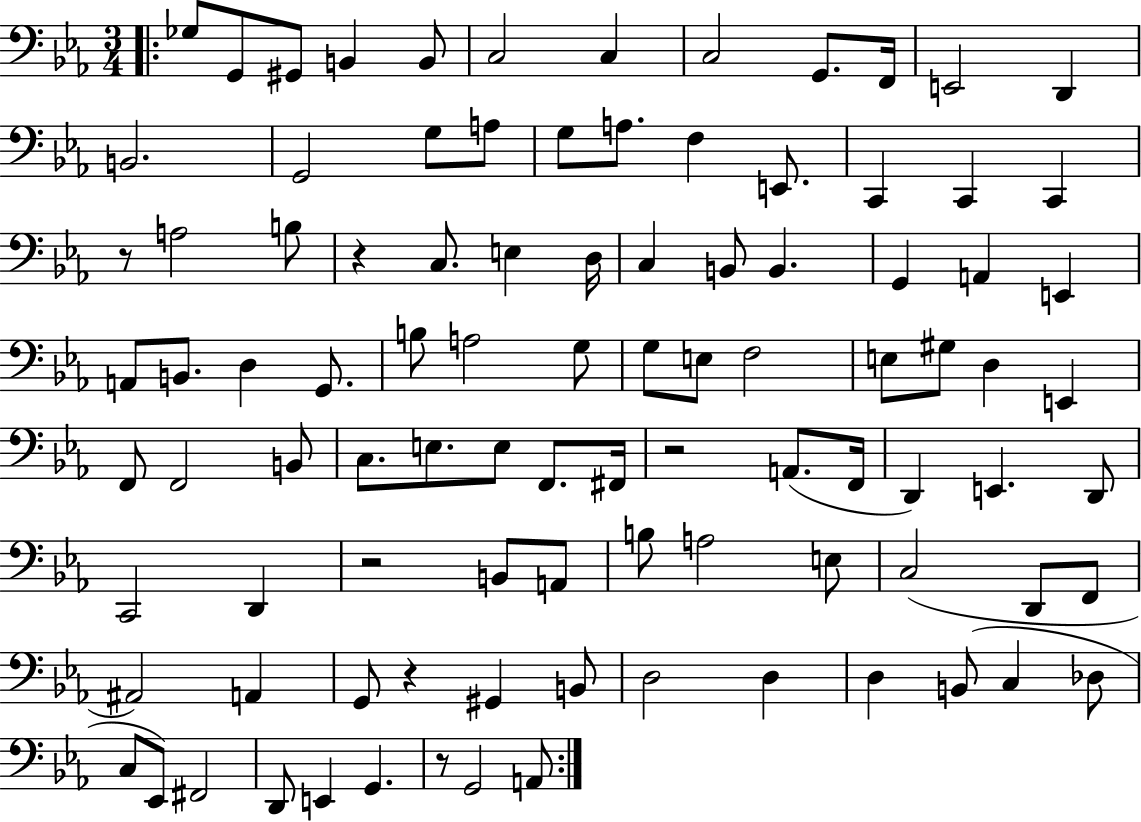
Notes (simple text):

Gb3/e G2/e G#2/e B2/q B2/e C3/h C3/q C3/h G2/e. F2/s E2/h D2/q B2/h. G2/h G3/e A3/e G3/e A3/e. F3/q E2/e. C2/q C2/q C2/q R/e A3/h B3/e R/q C3/e. E3/q D3/s C3/q B2/e B2/q. G2/q A2/q E2/q A2/e B2/e. D3/q G2/e. B3/e A3/h G3/e G3/e E3/e F3/h E3/e G#3/e D3/q E2/q F2/e F2/h B2/e C3/e. E3/e. E3/e F2/e. F#2/s R/h A2/e. F2/s D2/q E2/q. D2/e C2/h D2/q R/h B2/e A2/e B3/e A3/h E3/e C3/h D2/e F2/e A#2/h A2/q G2/e R/q G#2/q B2/e D3/h D3/q D3/q B2/e C3/q Db3/e C3/e Eb2/e F#2/h D2/e E2/q G2/q. R/e G2/h A2/e